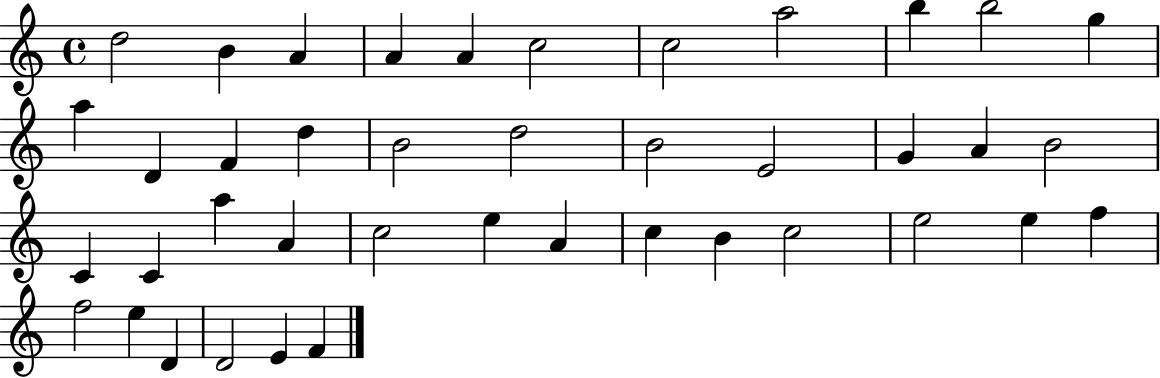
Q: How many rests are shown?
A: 0